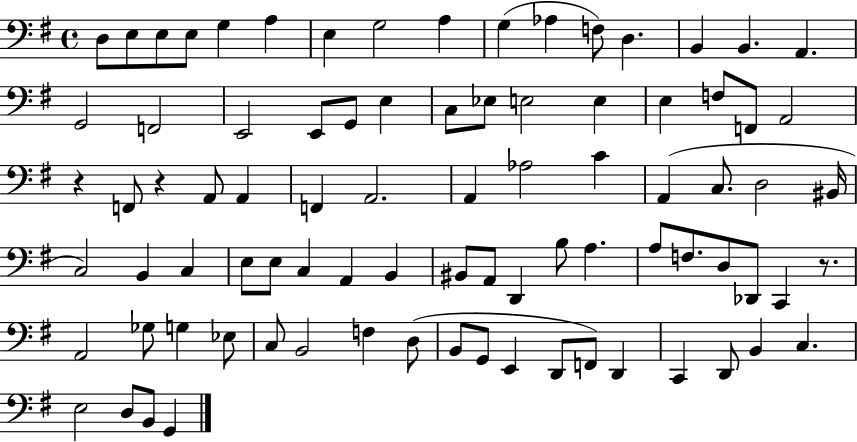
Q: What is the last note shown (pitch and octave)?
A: G2